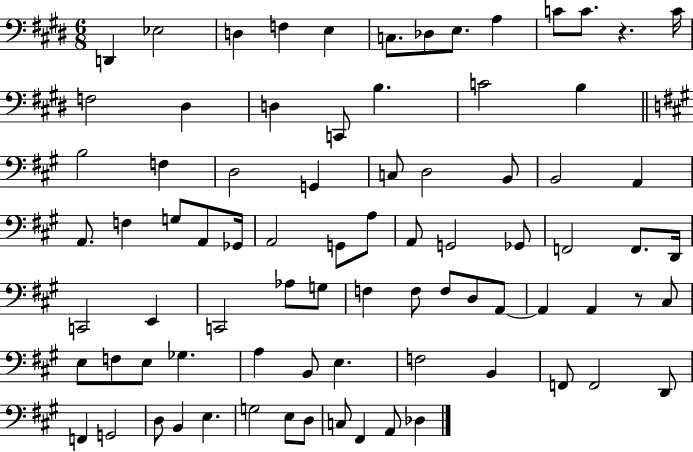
D2/q Eb3/h D3/q F3/q E3/q C3/e. Db3/e E3/e. A3/q C4/e C4/e. R/q. C4/s F3/h D#3/q D3/q C2/e B3/q. C4/h B3/q B3/h F3/q D3/h G2/q C3/e D3/h B2/e B2/h A2/q A2/e. F3/q G3/e A2/e Gb2/s A2/h G2/e A3/e A2/e G2/h Gb2/e F2/h F2/e. D2/s C2/h E2/q C2/h Ab3/e G3/e F3/q F3/e F3/e D3/e A2/e A2/q A2/q R/e C#3/e E3/e F3/e E3/e Gb3/q. A3/q B2/e E3/q. F3/h B2/q F2/e F2/h D2/e F2/q G2/h D3/e B2/q E3/q. G3/h E3/e D3/e C3/e F#2/q A2/e Db3/q